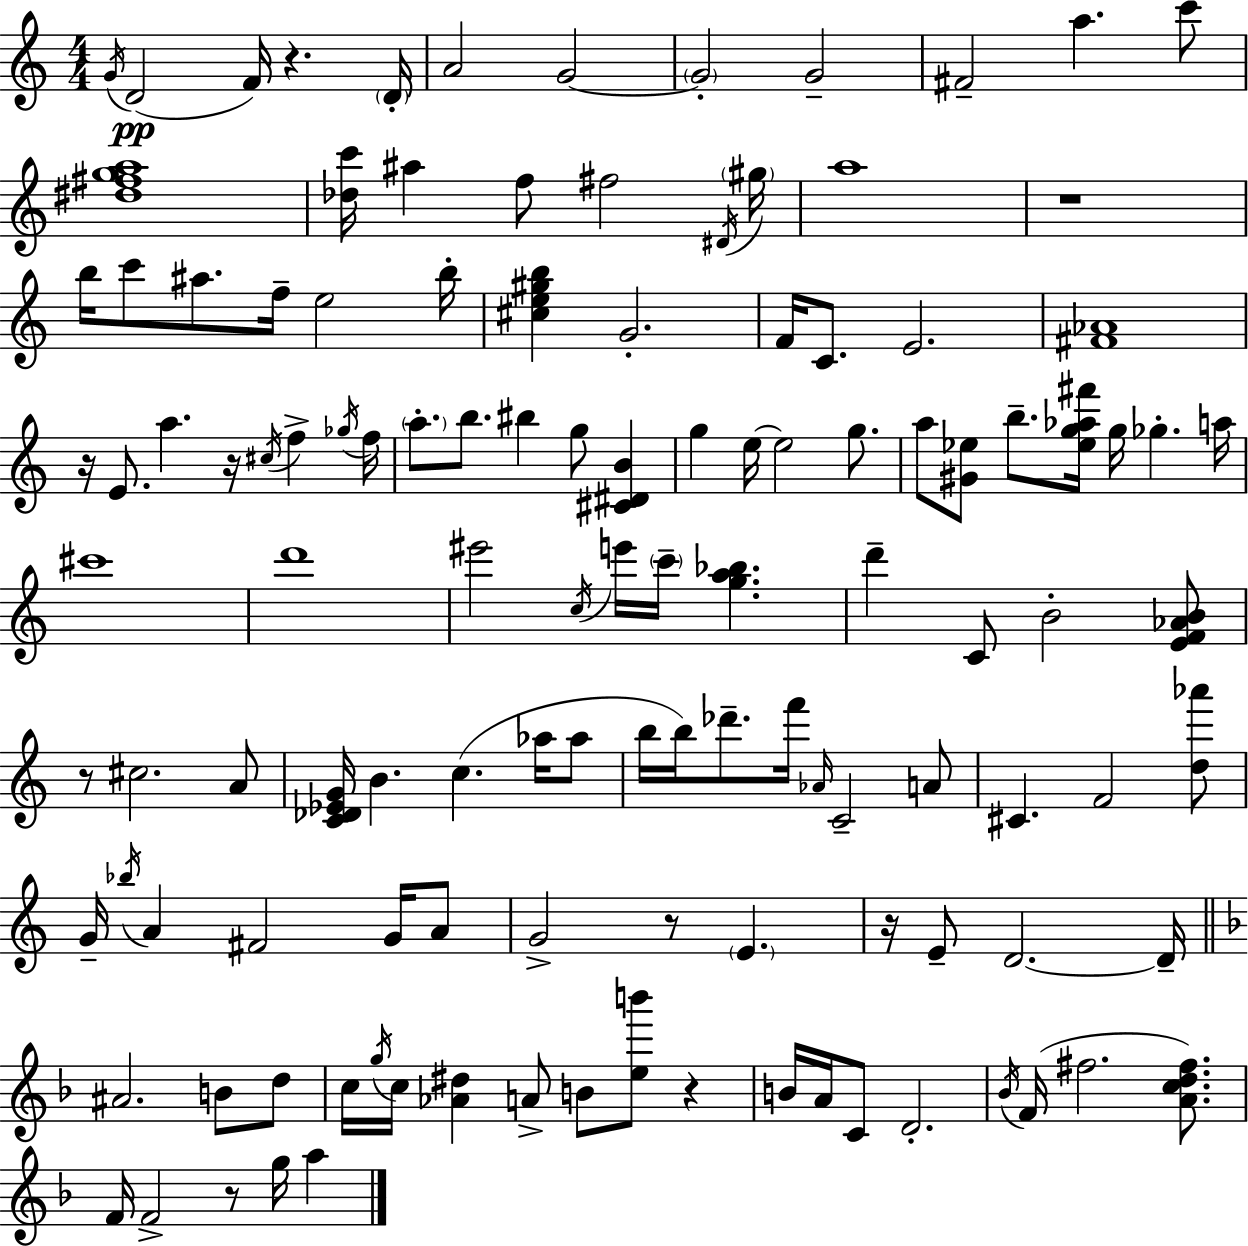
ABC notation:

X:1
T:
M:4/4
L:1/8
K:C
{/G/2} (!pp!D4 F/2) z3 .D/2 | A4 G4- | .G4 !tenuto!G4 | !tenuto!^F4 a3 c' |
[^d^fga]8 | [_dc']/2 ^a2 f ^f4 {/^D/2} ^g/2 | a8 | z8 |
b/2 c' ^a3/2 !tenuto!f/2 e4 .b/2 | [^ce^gb]2 .=G6 | F/2 C3/2 E6 | [^F_A]8 |
z/2 E3/2 a3 z/2 {/^c/2} !accent!f2 {/_g/2} f/2 | .a3/2 b3/2 ^b2 g [^C^D=B]2 | g2 e/2- e4 g3/2 | a [^G_e] !tenuto!b3/2 [_e=g_a^f']/2 =g/2 ._g3 =a/2 |
^c'8 | d'8 | ^e'4 {/c/2} =e'/2 !tenuto!c'/2 [ga_b]3 | !tenuto!d'2 C .B4 [EF_AB] |
z ^c6 A | [C_D_EG]/2 B3 (c3 _a/2 _a | b/2 b/2) !tenuto!_d'3/2 f'/2 {_A/2} !tenuto!C4 =A | ^C3 F4 [d_a'] |
!tenuto!G/2 {/_b/2} A2 ^F4 G/2 A | !accent!G4 z E3 | z/2 !tenuto!E D6- !tenuto!D/2 ||
K:Dm
^A6 =B d | c/2 {/g/2} c/2 [_A^d]2 !accent!=A =B [e=b'] z2 | =B/2 A/2 C .D6 | {/B/2} (F/2 ^f6 [Acd^f]3/2) |
F/2 !accent!F4 z g/2 a2 |]